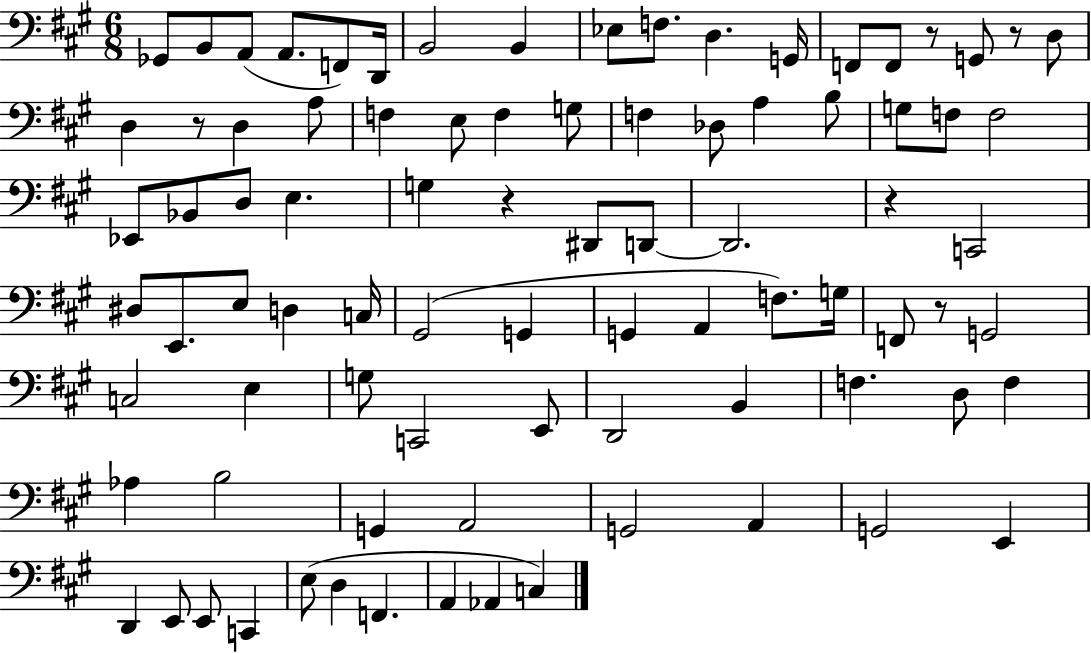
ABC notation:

X:1
T:
M:6/8
L:1/8
K:A clef=bass
_G,, B,, (A,, A,,3/2 =F,,) D,,/2 | B,,4 B,,2 | _E, =F,3/2 D,3 =G,,/2 | =F,, =F,, z =G,, z D, |
D,2 z D,2 A, | =F,2 E, =F,2 =G, | =F,2 _D, A,2 B, | =G, =F, =F,4 |
_E,, _B,, D, =E,3 | =G,2 z2 ^D,, =D,,- | D,,6 | z2 =C,,4 |
^D, E,,3/2 E, =D,2 =C,/2 | (G,,4 =G,,2 | =G,,2 A,,2 =F,3/2) =G,/2 | =F,, z =G,,4 |
=C,4 E,2 | =G, =C,,4 E,, | D,,4 B,,2 | =F,3 D, =F,2 |
_A,2 B,4 | =G,,2 A,,4 | =G,,4 A,,2 | =G,,4 E,,2 |
D,,2 E,, E,, =C,,2 | (E, D,2 =F,,3 | A,,2 _A,,2 =C,2) |]